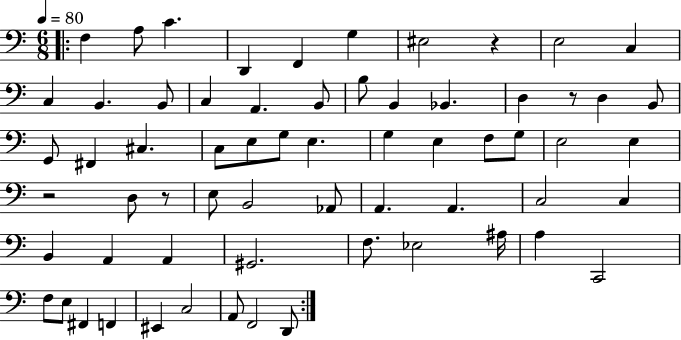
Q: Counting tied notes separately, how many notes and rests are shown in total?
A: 64